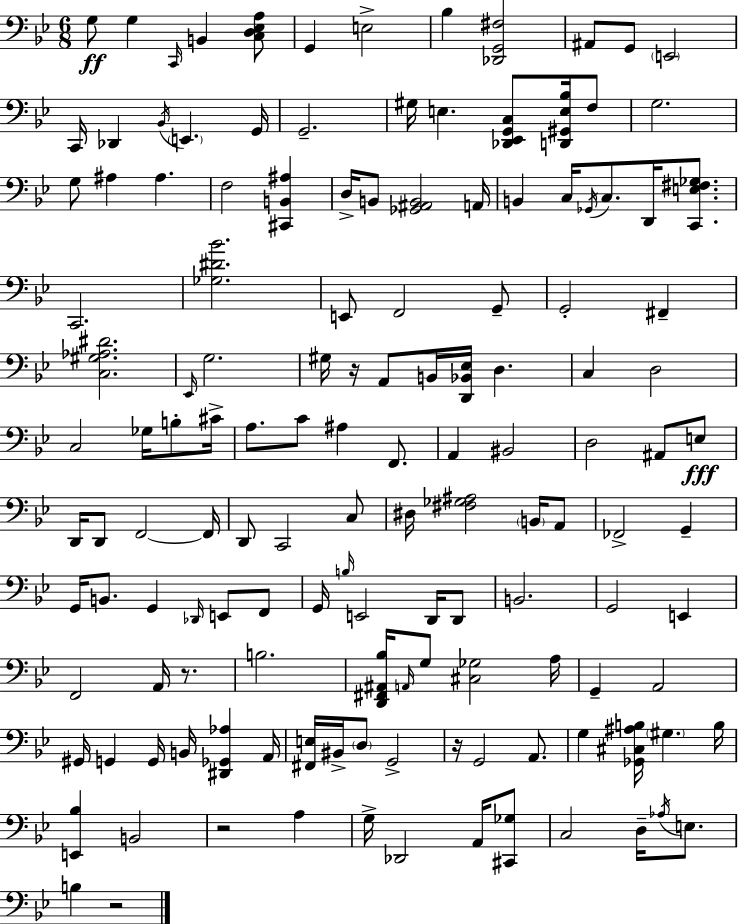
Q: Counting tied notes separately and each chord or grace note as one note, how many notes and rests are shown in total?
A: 139